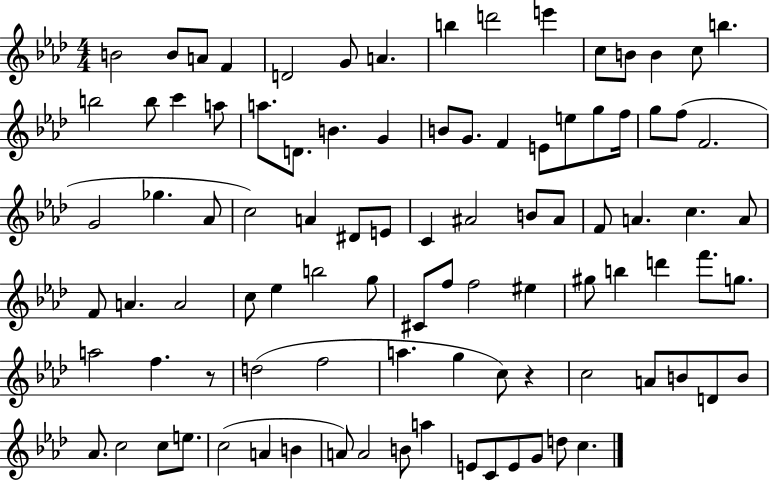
{
  \clef treble
  \numericTimeSignature
  \time 4/4
  \key aes \major
  b'2 b'8 a'8 f'4 | d'2 g'8 a'4. | b''4 d'''2 e'''4 | c''8 b'8 b'4 c''8 b''4. | \break b''2 b''8 c'''4 a''8 | a''8. d'8. b'4. g'4 | b'8 g'8. f'4 e'8 e''8 g''8 f''16 | g''8 f''8( f'2. | \break g'2 ges''4. aes'8 | c''2) a'4 dis'8 e'8 | c'4 ais'2 b'8 ais'8 | f'8 a'4. c''4. a'8 | \break f'8 a'4. a'2 | c''8 ees''4 b''2 g''8 | cis'8 f''8 f''2 eis''4 | gis''8 b''4 d'''4 f'''8. g''8. | \break a''2 f''4. r8 | d''2( f''2 | a''4. g''4 c''8) r4 | c''2 a'8 b'8 d'8 b'8 | \break aes'8. c''2 c''8 e''8. | c''2( a'4 b'4 | a'8) a'2 b'8 a''4 | e'8 c'8 e'8 g'8 d''8 c''4. | \break \bar "|."
}